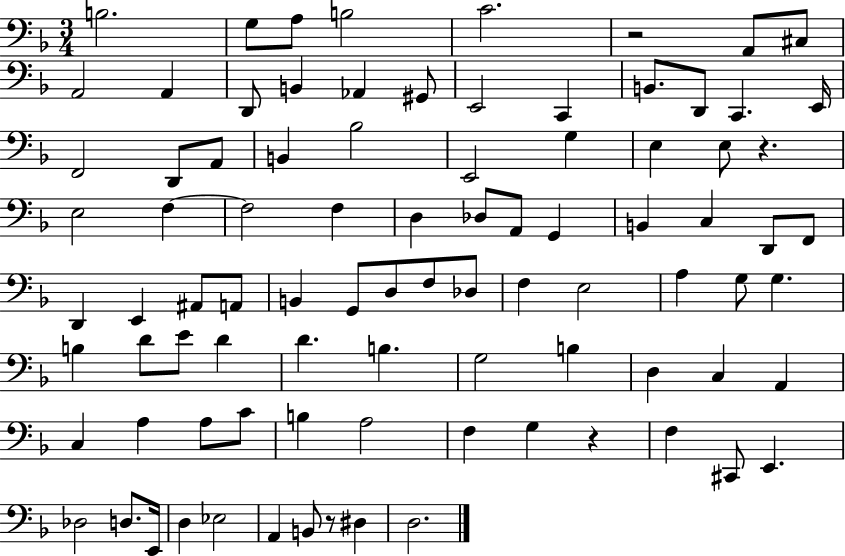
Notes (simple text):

B3/h. G3/e A3/e B3/h C4/h. R/h A2/e C#3/e A2/h A2/q D2/e B2/q Ab2/q G#2/e E2/h C2/q B2/e. D2/e C2/q. E2/s F2/h D2/e A2/e B2/q Bb3/h E2/h G3/q E3/q E3/e R/q. E3/h F3/q F3/h F3/q D3/q Db3/e A2/e G2/q B2/q C3/q D2/e F2/e D2/q E2/q A#2/e A2/e B2/q G2/e D3/e F3/e Db3/e F3/q E3/h A3/q G3/e G3/q. B3/q D4/e E4/e D4/q D4/q. B3/q. G3/h B3/q D3/q C3/q A2/q C3/q A3/q A3/e C4/e B3/q A3/h F3/q G3/q R/q F3/q C#2/e E2/q. Db3/h D3/e. E2/s D3/q Eb3/h A2/q B2/e R/e D#3/q D3/h.